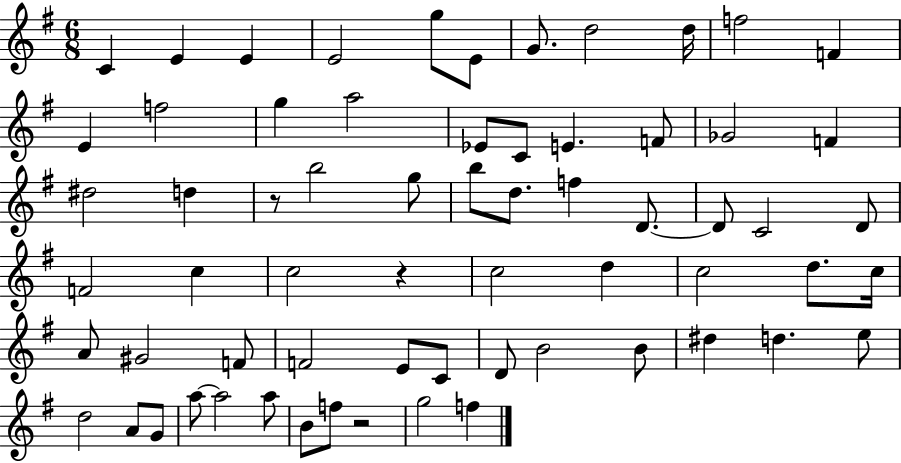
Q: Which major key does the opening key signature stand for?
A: G major